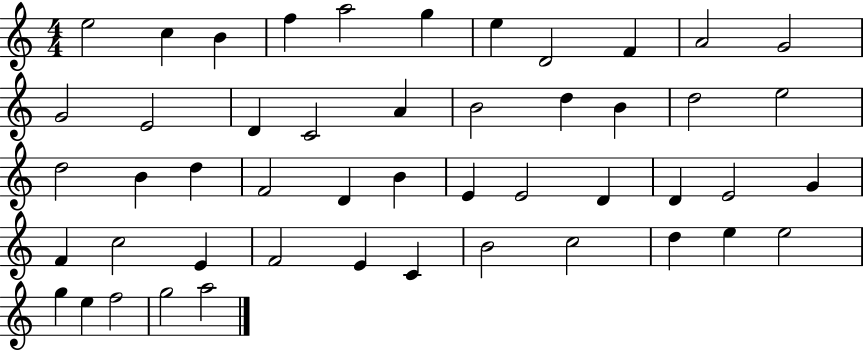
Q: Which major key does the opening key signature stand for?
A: C major